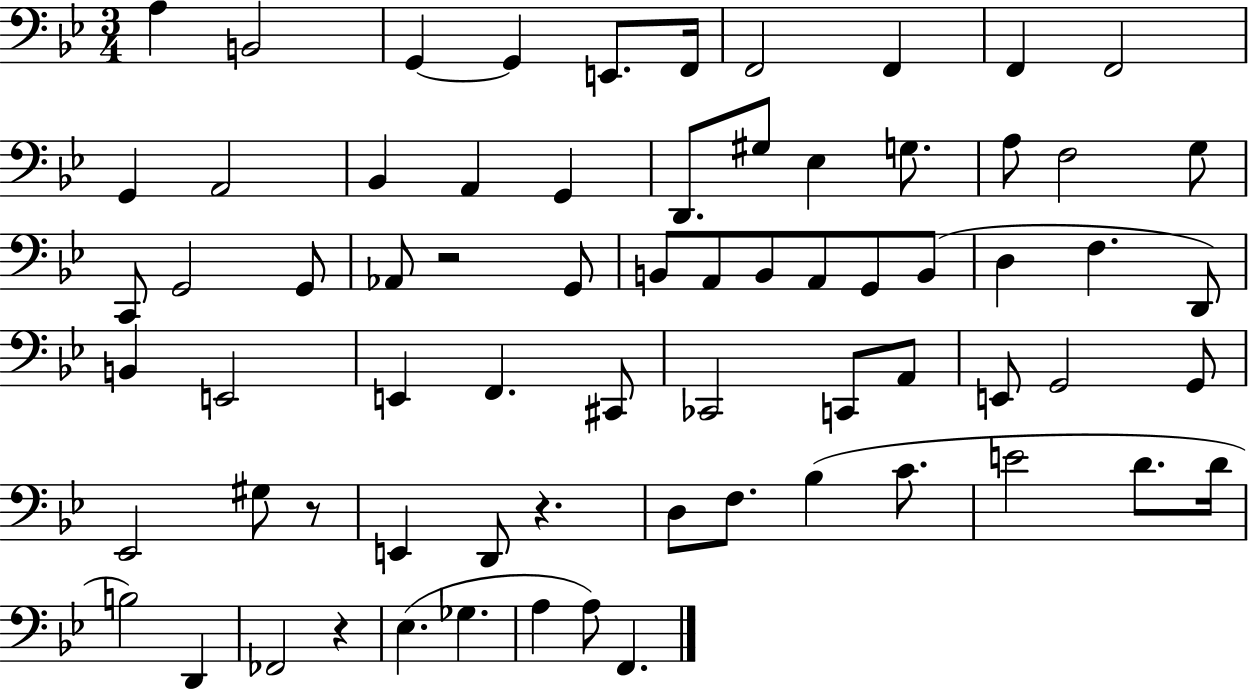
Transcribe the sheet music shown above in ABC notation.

X:1
T:
M:3/4
L:1/8
K:Bb clef=bass
A,2 =B,,4 | G,,2- G,,2 =E,,3/2 F,,/2 | F,,4 F,,2 | F,,2 F,,4 |
G,,2 A,,4 | B,,2 A,,2 G,,2 | D,,3/2 ^G, E,2 =G,3/2 | A, F,4 G, |
C,, G,,4 G,, | _A,, z4 G,, | =B,, A,, =B,, A,, G,, (=B,, | D,2 F,3 D,,) |
=B,,2 =E,,4 | =E,,2 F,,3 ^C,, | _C,,4 =C,, A,, | =E,, G,,4 G,, |
E,,4 ^G, z | =E,,2 D,, z3 | D, F,3/2 (B,2 C3/2 | =E4 D3/2 D/2 |
=B,4) D,,2 | _F,,4 z2 | (E,3 _G,3 | A,2 A,) F,,3 |]